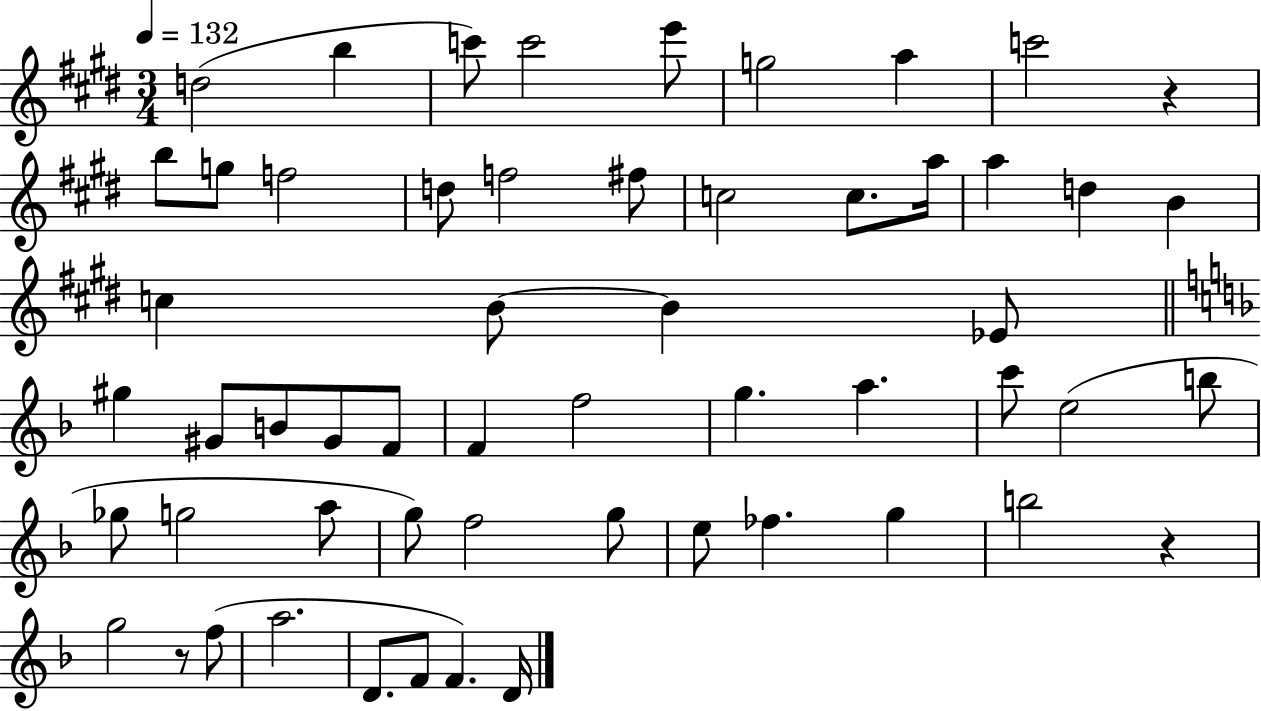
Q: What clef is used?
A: treble